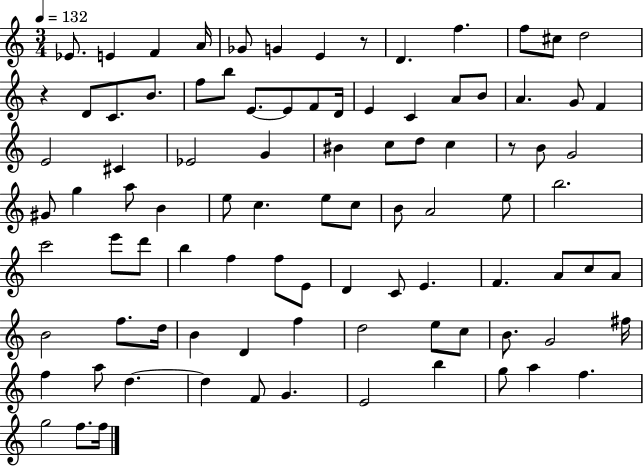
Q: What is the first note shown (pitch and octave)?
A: Eb4